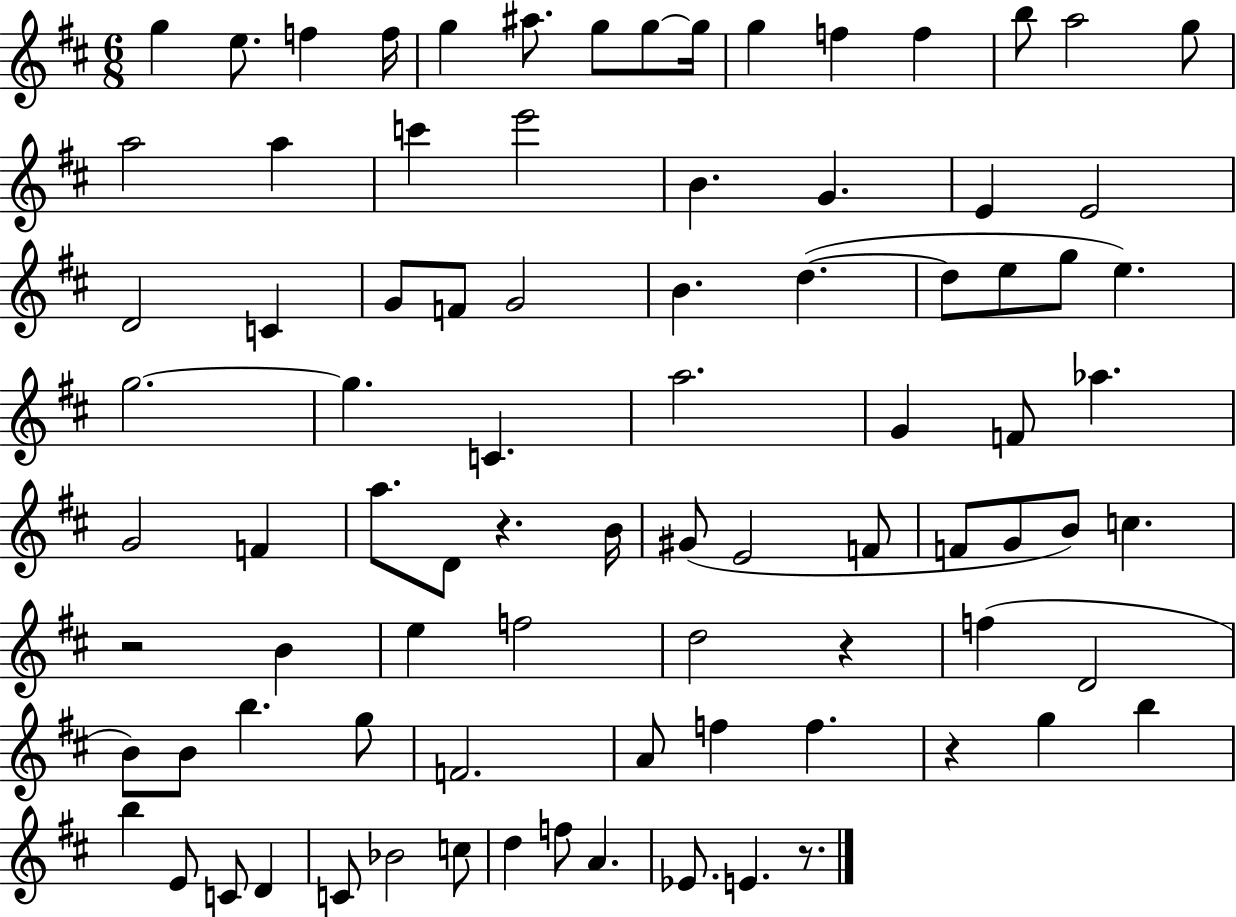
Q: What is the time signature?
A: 6/8